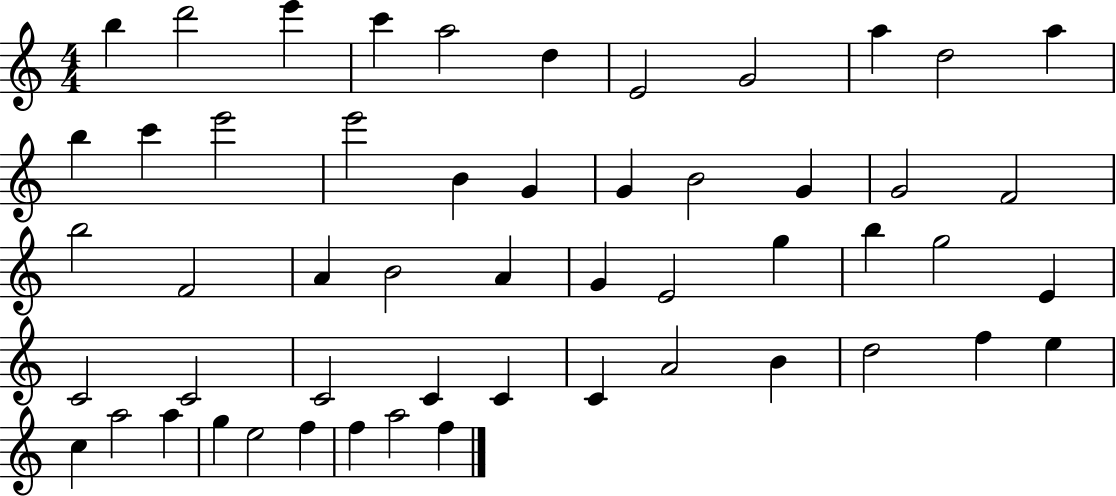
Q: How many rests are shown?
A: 0